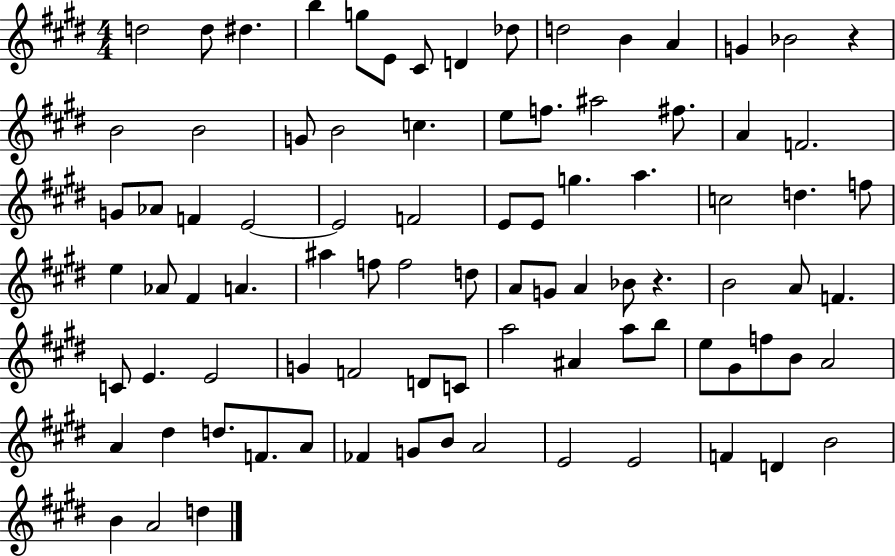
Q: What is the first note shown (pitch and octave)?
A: D5